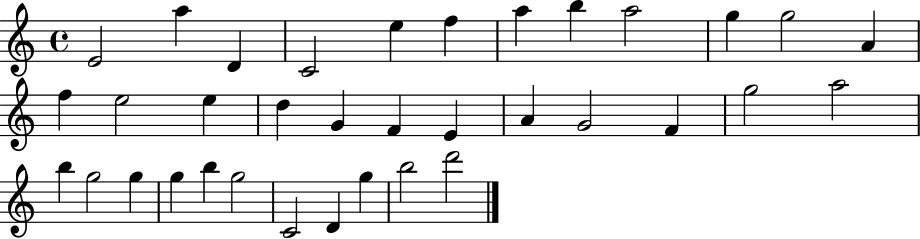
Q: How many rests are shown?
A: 0